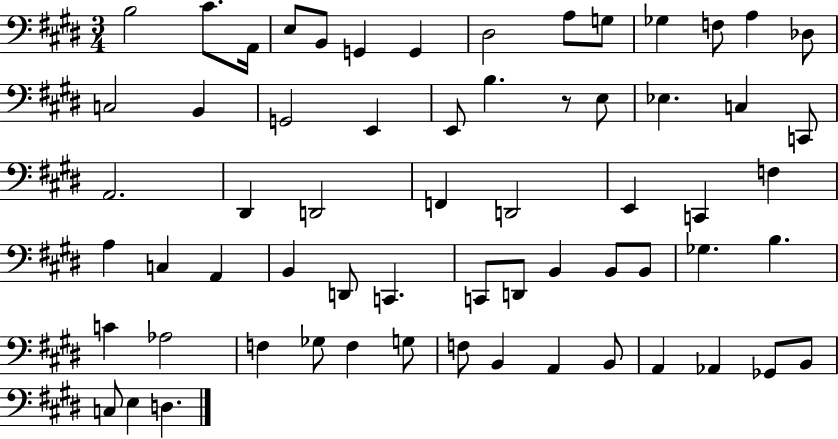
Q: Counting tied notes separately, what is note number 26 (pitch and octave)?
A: D#2